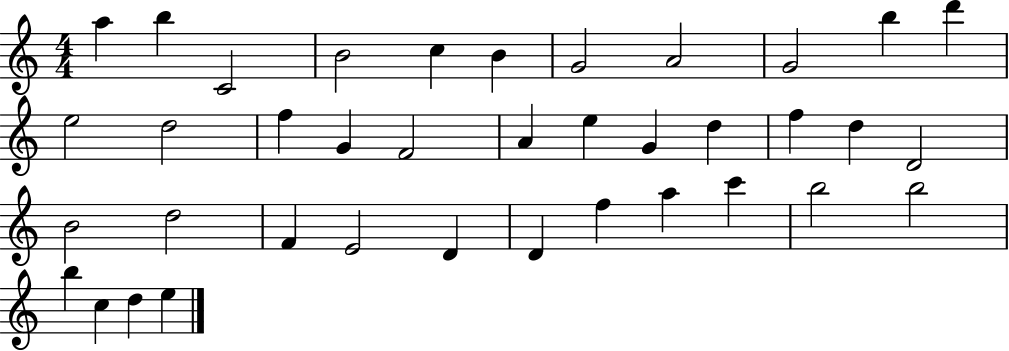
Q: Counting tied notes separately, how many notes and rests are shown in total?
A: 38